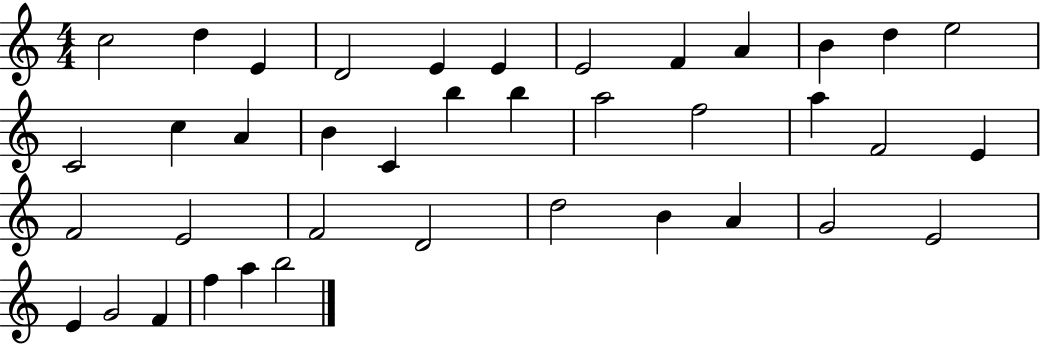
{
  \clef treble
  \numericTimeSignature
  \time 4/4
  \key c \major
  c''2 d''4 e'4 | d'2 e'4 e'4 | e'2 f'4 a'4 | b'4 d''4 e''2 | \break c'2 c''4 a'4 | b'4 c'4 b''4 b''4 | a''2 f''2 | a''4 f'2 e'4 | \break f'2 e'2 | f'2 d'2 | d''2 b'4 a'4 | g'2 e'2 | \break e'4 g'2 f'4 | f''4 a''4 b''2 | \bar "|."
}